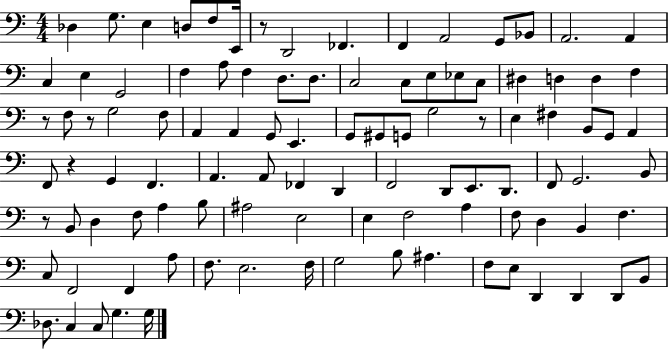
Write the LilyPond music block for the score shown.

{
  \clef bass
  \numericTimeSignature
  \time 4/4
  \key c \major
  des4 g8. e4 d8 f8 e,16 | r8 d,2 fes,4. | f,4 a,2 g,8 bes,8 | a,2. a,4 | \break c4 e4 g,2 | f4 a8 f4 d8. d8. | c2 c8 e8 ees8 c8 | dis4 d4 d4 f4 | \break r8 f8 r8 g2 f8 | a,4 a,4 g,8 e,4. | g,8 gis,8 g,8 g2 r8 | e4 fis4 b,8 g,8 a,4 | \break f,8 r4 g,4 f,4. | a,4. a,8 fes,4 d,4 | f,2 d,8 e,8. d,8. | f,8 g,2. b,8 | \break r8 b,8 d4 f8 a4 b8 | ais2 e2 | e4 f2 a4 | f8 d4 b,4 f4. | \break c8 f,2 f,4 a8 | f8. e2. f16 | g2 b8 ais4. | f8 e8 d,4 d,4 d,8 b,8 | \break des8. c4 c8 g4. g16 | \bar "|."
}